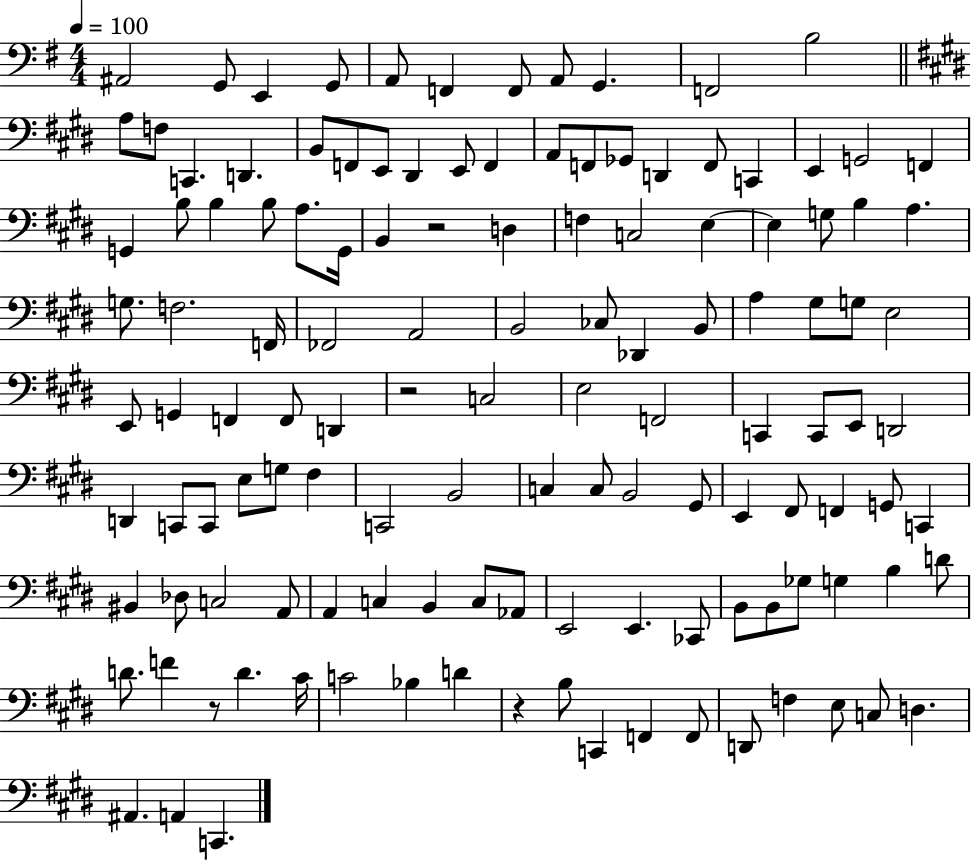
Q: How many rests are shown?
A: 4